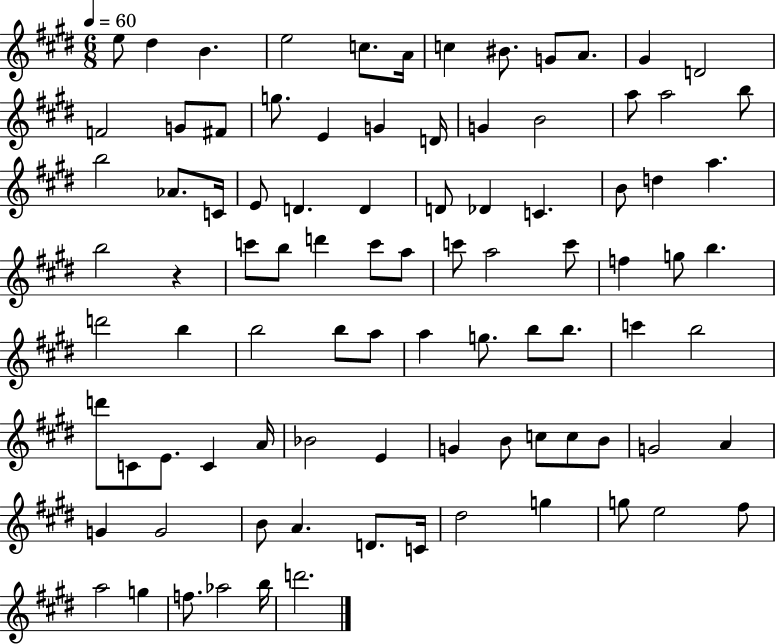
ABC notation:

X:1
T:
M:6/8
L:1/8
Q:1/4=60
K:E
e d2 B3 | e4 =c3/2 A/2 | =c2 ^B3/2 =G A3/2 | G2 =D4 |
=F4 =G ^F | =g3/2 E2 =G2 =D/2 | =G2 B4 | a a4 b |
b4 _A3/2 =C/2 | E =D3 =D2 | =D _D2 =C3 | B =d2 a3 |
b4 z2 | =c' b =d'2 =c' a | =c' a4 =c' | =f2 =g b3 |
=d'4 b2 | b4 b a | a2 =g3/2 b b3/2 | =c'2 b4 |
=d' =C E3/2 =C2 A/2 | _B4 E2 | =G2 B =c =c B | =G4 A2 |
=G2 =G4 | B A3 =D3/2 =C/2 | d4 =g2 | =g e4 f |
a4 =g2 | =f3/2 _a4 b/2 | =d'6 |]